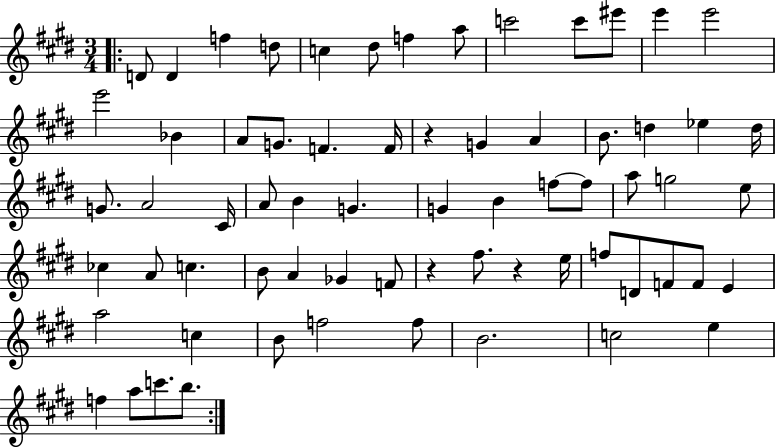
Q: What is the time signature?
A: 3/4